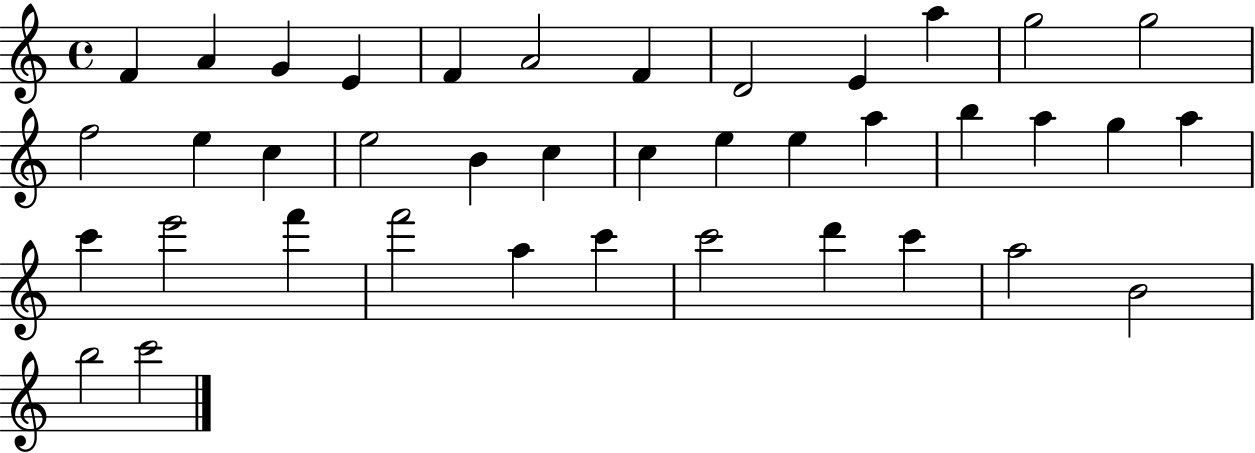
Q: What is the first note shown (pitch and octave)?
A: F4